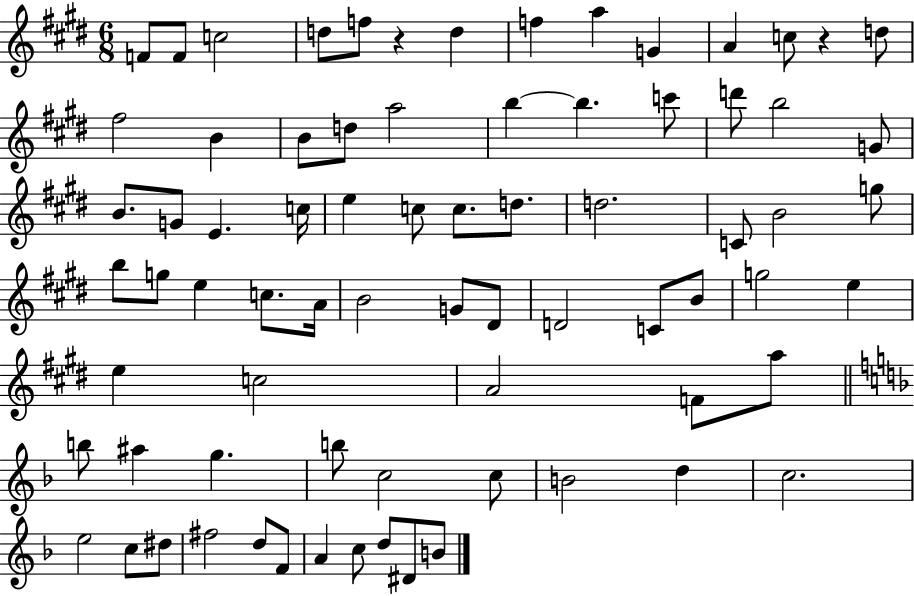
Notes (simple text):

F4/e F4/e C5/h D5/e F5/e R/q D5/q F5/q A5/q G4/q A4/q C5/e R/q D5/e F#5/h B4/q B4/e D5/e A5/h B5/q B5/q. C6/e D6/e B5/h G4/e B4/e. G4/e E4/q. C5/s E5/q C5/e C5/e. D5/e. D5/h. C4/e B4/h G5/e B5/e G5/e E5/q C5/e. A4/s B4/h G4/e D#4/e D4/h C4/e B4/e G5/h E5/q E5/q C5/h A4/h F4/e A5/e B5/e A#5/q G5/q. B5/e C5/h C5/e B4/h D5/q C5/h. E5/h C5/e D#5/e F#5/h D5/e F4/e A4/q C5/e D5/e D#4/e B4/e